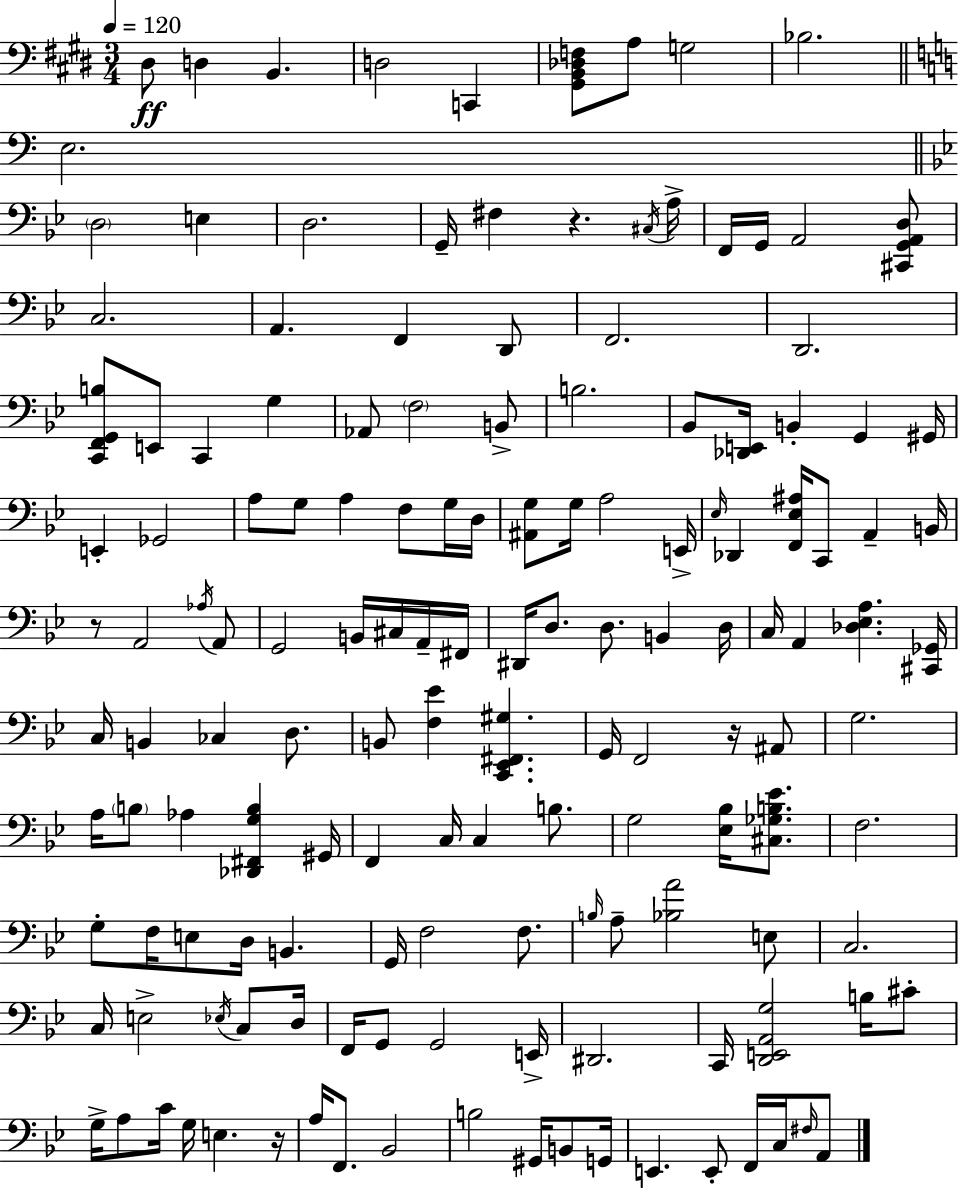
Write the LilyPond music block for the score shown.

{
  \clef bass
  \numericTimeSignature
  \time 3/4
  \key e \major
  \tempo 4 = 120
  dis8\ff d4 b,4. | d2 c,4 | <gis, b, des f>8 a8 g2 | bes2. | \break \bar "||" \break \key c \major e2. | \bar "||" \break \key bes \major \parenthesize d2 e4 | d2. | g,16-- fis4 r4. \acciaccatura { cis16 } a16-> | f,16 g,16 a,2 <cis, g, a, d>8 | \break c2. | a,4. f,4 d,8 | f,2. | d,2. | \break <c, f, g, b>8 e,8 c,4 g4 | aes,8 \parenthesize f2 b,8-> | b2. | bes,8 <des, e,>16 b,4-. g,4 gis,16 | \break e,4-. ges,2 | a8 g8 a4 f8 g16 d16 | <ais, g>8 g16 a2 e,16-> | \grace { ees16 } des,4 <f, ees ais>16 c,8 a,4-- b,16 | \break r8 a,2 \acciaccatura { aes16 } a,8 | g,2 b,16 cis16 a,16-- fis,16 | dis,16 d8. d8. b,4 d16 | c16 a,4 <des ees a>4. <cis, ges,>16 | \break c16 b,4 ces4 d8. | b,8 <f ees'>4 <c, ees, fis, gis>4. | g,16 f,2 r16 ais,8 | g2. | \break a16 \parenthesize b8 aes4 <des, fis, g b>4 gis,16 | f,4 c16 c4 b8. | g2 <ees bes>16 <cis ges b ees'>8. | f2. | \break g8-. f16 e8 d16 b,4. | g,16 f2 f8. | \grace { b16 } a8-- <bes a'>2 e8 | c2. | \break c16 e2-> \acciaccatura { ees16 } c8 d16 | f,16 g,8 g,2 e,16-> | dis,2. | c,16 <d, e, a, g>2 b16 cis'8-. | \break g16-> a8 c'16 g16 e4. r16 | a16 f,8. bes,2 | b2 gis,16 b,8 g,16 | e,4. e,8-. f,16 c16 \grace { fis16 } a,8 | \break \bar "|."
}